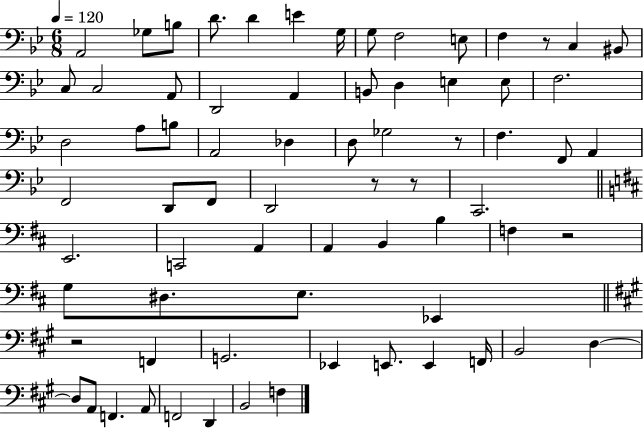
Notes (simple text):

A2/h Gb3/e B3/e D4/e. D4/q E4/q G3/s G3/e F3/h E3/e F3/q R/e C3/q B#2/e C3/e C3/h A2/e D2/h A2/q B2/e D3/q E3/q E3/e F3/h. D3/h A3/e B3/e A2/h Db3/q D3/e Gb3/h R/e F3/q. F2/e A2/q F2/h D2/e F2/e D2/h R/e R/e C2/h. E2/h. C2/h A2/q A2/q B2/q B3/q F3/q R/h G3/e D#3/e. E3/e. Eb2/q R/h F2/q G2/h. Eb2/q E2/e. E2/q F2/s B2/h D3/q D3/e A2/e F2/q. A2/e F2/h D2/q B2/h F3/q